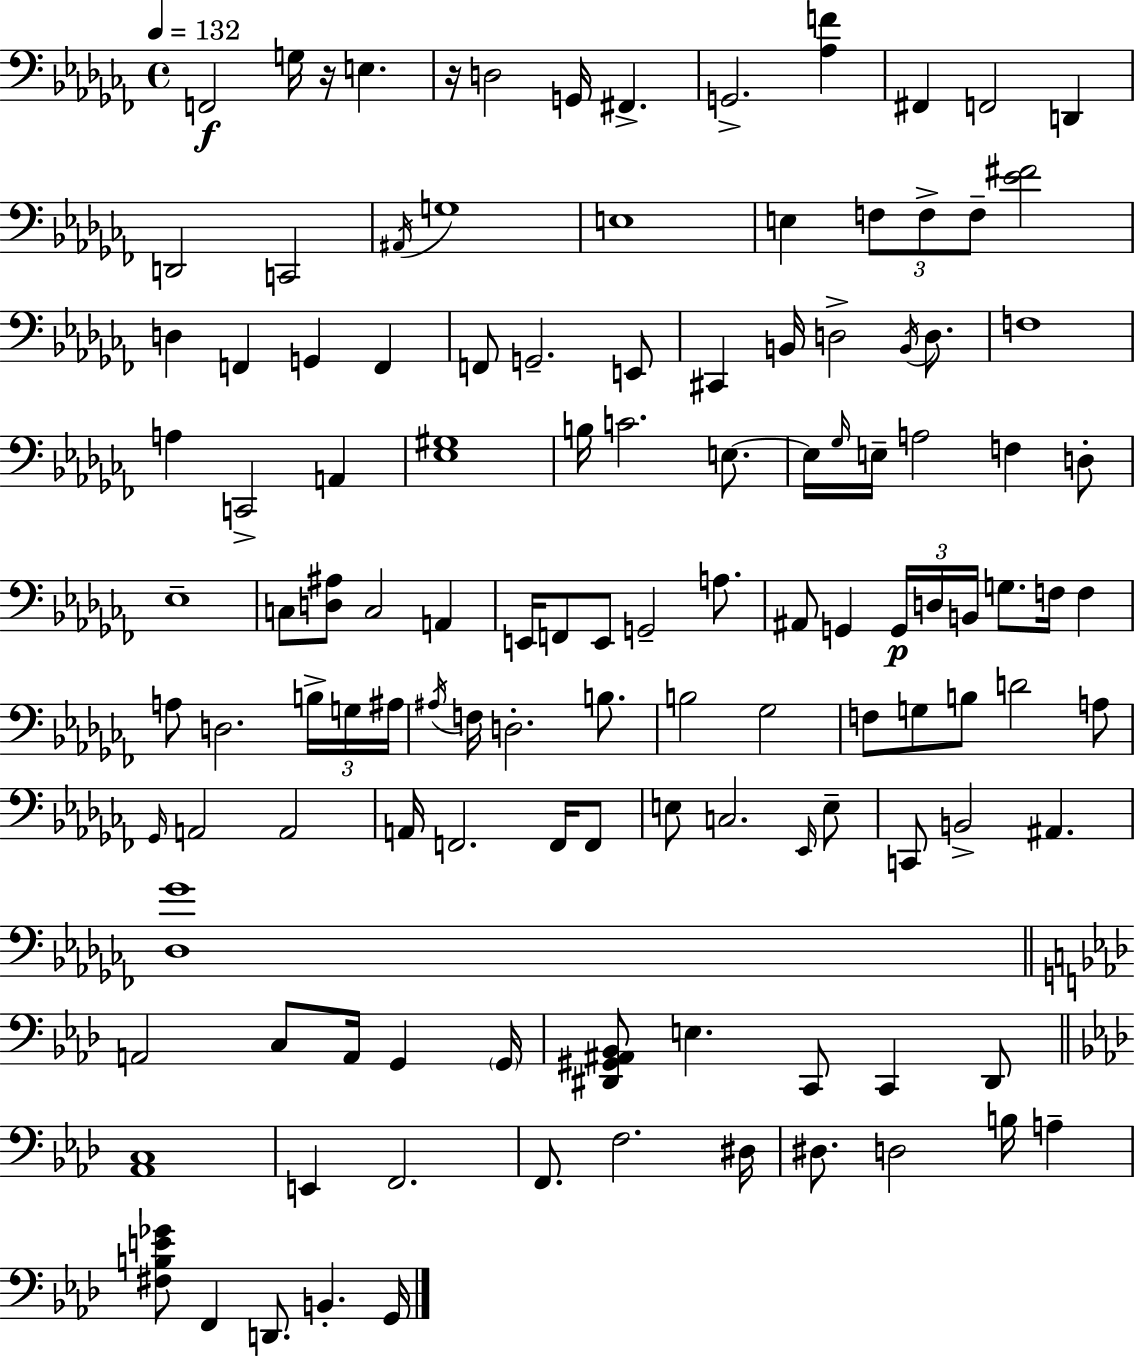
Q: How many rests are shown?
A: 2